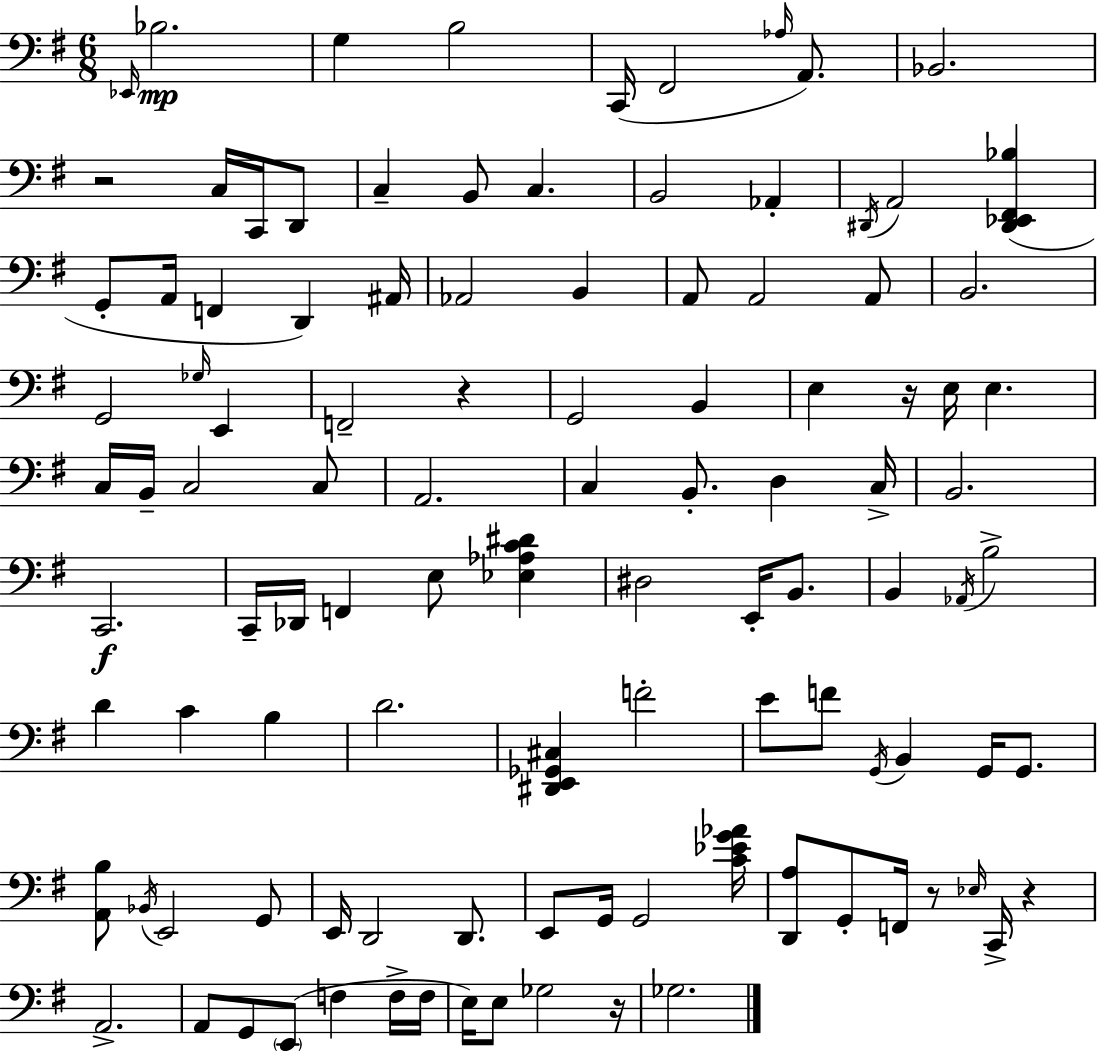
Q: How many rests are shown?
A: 6